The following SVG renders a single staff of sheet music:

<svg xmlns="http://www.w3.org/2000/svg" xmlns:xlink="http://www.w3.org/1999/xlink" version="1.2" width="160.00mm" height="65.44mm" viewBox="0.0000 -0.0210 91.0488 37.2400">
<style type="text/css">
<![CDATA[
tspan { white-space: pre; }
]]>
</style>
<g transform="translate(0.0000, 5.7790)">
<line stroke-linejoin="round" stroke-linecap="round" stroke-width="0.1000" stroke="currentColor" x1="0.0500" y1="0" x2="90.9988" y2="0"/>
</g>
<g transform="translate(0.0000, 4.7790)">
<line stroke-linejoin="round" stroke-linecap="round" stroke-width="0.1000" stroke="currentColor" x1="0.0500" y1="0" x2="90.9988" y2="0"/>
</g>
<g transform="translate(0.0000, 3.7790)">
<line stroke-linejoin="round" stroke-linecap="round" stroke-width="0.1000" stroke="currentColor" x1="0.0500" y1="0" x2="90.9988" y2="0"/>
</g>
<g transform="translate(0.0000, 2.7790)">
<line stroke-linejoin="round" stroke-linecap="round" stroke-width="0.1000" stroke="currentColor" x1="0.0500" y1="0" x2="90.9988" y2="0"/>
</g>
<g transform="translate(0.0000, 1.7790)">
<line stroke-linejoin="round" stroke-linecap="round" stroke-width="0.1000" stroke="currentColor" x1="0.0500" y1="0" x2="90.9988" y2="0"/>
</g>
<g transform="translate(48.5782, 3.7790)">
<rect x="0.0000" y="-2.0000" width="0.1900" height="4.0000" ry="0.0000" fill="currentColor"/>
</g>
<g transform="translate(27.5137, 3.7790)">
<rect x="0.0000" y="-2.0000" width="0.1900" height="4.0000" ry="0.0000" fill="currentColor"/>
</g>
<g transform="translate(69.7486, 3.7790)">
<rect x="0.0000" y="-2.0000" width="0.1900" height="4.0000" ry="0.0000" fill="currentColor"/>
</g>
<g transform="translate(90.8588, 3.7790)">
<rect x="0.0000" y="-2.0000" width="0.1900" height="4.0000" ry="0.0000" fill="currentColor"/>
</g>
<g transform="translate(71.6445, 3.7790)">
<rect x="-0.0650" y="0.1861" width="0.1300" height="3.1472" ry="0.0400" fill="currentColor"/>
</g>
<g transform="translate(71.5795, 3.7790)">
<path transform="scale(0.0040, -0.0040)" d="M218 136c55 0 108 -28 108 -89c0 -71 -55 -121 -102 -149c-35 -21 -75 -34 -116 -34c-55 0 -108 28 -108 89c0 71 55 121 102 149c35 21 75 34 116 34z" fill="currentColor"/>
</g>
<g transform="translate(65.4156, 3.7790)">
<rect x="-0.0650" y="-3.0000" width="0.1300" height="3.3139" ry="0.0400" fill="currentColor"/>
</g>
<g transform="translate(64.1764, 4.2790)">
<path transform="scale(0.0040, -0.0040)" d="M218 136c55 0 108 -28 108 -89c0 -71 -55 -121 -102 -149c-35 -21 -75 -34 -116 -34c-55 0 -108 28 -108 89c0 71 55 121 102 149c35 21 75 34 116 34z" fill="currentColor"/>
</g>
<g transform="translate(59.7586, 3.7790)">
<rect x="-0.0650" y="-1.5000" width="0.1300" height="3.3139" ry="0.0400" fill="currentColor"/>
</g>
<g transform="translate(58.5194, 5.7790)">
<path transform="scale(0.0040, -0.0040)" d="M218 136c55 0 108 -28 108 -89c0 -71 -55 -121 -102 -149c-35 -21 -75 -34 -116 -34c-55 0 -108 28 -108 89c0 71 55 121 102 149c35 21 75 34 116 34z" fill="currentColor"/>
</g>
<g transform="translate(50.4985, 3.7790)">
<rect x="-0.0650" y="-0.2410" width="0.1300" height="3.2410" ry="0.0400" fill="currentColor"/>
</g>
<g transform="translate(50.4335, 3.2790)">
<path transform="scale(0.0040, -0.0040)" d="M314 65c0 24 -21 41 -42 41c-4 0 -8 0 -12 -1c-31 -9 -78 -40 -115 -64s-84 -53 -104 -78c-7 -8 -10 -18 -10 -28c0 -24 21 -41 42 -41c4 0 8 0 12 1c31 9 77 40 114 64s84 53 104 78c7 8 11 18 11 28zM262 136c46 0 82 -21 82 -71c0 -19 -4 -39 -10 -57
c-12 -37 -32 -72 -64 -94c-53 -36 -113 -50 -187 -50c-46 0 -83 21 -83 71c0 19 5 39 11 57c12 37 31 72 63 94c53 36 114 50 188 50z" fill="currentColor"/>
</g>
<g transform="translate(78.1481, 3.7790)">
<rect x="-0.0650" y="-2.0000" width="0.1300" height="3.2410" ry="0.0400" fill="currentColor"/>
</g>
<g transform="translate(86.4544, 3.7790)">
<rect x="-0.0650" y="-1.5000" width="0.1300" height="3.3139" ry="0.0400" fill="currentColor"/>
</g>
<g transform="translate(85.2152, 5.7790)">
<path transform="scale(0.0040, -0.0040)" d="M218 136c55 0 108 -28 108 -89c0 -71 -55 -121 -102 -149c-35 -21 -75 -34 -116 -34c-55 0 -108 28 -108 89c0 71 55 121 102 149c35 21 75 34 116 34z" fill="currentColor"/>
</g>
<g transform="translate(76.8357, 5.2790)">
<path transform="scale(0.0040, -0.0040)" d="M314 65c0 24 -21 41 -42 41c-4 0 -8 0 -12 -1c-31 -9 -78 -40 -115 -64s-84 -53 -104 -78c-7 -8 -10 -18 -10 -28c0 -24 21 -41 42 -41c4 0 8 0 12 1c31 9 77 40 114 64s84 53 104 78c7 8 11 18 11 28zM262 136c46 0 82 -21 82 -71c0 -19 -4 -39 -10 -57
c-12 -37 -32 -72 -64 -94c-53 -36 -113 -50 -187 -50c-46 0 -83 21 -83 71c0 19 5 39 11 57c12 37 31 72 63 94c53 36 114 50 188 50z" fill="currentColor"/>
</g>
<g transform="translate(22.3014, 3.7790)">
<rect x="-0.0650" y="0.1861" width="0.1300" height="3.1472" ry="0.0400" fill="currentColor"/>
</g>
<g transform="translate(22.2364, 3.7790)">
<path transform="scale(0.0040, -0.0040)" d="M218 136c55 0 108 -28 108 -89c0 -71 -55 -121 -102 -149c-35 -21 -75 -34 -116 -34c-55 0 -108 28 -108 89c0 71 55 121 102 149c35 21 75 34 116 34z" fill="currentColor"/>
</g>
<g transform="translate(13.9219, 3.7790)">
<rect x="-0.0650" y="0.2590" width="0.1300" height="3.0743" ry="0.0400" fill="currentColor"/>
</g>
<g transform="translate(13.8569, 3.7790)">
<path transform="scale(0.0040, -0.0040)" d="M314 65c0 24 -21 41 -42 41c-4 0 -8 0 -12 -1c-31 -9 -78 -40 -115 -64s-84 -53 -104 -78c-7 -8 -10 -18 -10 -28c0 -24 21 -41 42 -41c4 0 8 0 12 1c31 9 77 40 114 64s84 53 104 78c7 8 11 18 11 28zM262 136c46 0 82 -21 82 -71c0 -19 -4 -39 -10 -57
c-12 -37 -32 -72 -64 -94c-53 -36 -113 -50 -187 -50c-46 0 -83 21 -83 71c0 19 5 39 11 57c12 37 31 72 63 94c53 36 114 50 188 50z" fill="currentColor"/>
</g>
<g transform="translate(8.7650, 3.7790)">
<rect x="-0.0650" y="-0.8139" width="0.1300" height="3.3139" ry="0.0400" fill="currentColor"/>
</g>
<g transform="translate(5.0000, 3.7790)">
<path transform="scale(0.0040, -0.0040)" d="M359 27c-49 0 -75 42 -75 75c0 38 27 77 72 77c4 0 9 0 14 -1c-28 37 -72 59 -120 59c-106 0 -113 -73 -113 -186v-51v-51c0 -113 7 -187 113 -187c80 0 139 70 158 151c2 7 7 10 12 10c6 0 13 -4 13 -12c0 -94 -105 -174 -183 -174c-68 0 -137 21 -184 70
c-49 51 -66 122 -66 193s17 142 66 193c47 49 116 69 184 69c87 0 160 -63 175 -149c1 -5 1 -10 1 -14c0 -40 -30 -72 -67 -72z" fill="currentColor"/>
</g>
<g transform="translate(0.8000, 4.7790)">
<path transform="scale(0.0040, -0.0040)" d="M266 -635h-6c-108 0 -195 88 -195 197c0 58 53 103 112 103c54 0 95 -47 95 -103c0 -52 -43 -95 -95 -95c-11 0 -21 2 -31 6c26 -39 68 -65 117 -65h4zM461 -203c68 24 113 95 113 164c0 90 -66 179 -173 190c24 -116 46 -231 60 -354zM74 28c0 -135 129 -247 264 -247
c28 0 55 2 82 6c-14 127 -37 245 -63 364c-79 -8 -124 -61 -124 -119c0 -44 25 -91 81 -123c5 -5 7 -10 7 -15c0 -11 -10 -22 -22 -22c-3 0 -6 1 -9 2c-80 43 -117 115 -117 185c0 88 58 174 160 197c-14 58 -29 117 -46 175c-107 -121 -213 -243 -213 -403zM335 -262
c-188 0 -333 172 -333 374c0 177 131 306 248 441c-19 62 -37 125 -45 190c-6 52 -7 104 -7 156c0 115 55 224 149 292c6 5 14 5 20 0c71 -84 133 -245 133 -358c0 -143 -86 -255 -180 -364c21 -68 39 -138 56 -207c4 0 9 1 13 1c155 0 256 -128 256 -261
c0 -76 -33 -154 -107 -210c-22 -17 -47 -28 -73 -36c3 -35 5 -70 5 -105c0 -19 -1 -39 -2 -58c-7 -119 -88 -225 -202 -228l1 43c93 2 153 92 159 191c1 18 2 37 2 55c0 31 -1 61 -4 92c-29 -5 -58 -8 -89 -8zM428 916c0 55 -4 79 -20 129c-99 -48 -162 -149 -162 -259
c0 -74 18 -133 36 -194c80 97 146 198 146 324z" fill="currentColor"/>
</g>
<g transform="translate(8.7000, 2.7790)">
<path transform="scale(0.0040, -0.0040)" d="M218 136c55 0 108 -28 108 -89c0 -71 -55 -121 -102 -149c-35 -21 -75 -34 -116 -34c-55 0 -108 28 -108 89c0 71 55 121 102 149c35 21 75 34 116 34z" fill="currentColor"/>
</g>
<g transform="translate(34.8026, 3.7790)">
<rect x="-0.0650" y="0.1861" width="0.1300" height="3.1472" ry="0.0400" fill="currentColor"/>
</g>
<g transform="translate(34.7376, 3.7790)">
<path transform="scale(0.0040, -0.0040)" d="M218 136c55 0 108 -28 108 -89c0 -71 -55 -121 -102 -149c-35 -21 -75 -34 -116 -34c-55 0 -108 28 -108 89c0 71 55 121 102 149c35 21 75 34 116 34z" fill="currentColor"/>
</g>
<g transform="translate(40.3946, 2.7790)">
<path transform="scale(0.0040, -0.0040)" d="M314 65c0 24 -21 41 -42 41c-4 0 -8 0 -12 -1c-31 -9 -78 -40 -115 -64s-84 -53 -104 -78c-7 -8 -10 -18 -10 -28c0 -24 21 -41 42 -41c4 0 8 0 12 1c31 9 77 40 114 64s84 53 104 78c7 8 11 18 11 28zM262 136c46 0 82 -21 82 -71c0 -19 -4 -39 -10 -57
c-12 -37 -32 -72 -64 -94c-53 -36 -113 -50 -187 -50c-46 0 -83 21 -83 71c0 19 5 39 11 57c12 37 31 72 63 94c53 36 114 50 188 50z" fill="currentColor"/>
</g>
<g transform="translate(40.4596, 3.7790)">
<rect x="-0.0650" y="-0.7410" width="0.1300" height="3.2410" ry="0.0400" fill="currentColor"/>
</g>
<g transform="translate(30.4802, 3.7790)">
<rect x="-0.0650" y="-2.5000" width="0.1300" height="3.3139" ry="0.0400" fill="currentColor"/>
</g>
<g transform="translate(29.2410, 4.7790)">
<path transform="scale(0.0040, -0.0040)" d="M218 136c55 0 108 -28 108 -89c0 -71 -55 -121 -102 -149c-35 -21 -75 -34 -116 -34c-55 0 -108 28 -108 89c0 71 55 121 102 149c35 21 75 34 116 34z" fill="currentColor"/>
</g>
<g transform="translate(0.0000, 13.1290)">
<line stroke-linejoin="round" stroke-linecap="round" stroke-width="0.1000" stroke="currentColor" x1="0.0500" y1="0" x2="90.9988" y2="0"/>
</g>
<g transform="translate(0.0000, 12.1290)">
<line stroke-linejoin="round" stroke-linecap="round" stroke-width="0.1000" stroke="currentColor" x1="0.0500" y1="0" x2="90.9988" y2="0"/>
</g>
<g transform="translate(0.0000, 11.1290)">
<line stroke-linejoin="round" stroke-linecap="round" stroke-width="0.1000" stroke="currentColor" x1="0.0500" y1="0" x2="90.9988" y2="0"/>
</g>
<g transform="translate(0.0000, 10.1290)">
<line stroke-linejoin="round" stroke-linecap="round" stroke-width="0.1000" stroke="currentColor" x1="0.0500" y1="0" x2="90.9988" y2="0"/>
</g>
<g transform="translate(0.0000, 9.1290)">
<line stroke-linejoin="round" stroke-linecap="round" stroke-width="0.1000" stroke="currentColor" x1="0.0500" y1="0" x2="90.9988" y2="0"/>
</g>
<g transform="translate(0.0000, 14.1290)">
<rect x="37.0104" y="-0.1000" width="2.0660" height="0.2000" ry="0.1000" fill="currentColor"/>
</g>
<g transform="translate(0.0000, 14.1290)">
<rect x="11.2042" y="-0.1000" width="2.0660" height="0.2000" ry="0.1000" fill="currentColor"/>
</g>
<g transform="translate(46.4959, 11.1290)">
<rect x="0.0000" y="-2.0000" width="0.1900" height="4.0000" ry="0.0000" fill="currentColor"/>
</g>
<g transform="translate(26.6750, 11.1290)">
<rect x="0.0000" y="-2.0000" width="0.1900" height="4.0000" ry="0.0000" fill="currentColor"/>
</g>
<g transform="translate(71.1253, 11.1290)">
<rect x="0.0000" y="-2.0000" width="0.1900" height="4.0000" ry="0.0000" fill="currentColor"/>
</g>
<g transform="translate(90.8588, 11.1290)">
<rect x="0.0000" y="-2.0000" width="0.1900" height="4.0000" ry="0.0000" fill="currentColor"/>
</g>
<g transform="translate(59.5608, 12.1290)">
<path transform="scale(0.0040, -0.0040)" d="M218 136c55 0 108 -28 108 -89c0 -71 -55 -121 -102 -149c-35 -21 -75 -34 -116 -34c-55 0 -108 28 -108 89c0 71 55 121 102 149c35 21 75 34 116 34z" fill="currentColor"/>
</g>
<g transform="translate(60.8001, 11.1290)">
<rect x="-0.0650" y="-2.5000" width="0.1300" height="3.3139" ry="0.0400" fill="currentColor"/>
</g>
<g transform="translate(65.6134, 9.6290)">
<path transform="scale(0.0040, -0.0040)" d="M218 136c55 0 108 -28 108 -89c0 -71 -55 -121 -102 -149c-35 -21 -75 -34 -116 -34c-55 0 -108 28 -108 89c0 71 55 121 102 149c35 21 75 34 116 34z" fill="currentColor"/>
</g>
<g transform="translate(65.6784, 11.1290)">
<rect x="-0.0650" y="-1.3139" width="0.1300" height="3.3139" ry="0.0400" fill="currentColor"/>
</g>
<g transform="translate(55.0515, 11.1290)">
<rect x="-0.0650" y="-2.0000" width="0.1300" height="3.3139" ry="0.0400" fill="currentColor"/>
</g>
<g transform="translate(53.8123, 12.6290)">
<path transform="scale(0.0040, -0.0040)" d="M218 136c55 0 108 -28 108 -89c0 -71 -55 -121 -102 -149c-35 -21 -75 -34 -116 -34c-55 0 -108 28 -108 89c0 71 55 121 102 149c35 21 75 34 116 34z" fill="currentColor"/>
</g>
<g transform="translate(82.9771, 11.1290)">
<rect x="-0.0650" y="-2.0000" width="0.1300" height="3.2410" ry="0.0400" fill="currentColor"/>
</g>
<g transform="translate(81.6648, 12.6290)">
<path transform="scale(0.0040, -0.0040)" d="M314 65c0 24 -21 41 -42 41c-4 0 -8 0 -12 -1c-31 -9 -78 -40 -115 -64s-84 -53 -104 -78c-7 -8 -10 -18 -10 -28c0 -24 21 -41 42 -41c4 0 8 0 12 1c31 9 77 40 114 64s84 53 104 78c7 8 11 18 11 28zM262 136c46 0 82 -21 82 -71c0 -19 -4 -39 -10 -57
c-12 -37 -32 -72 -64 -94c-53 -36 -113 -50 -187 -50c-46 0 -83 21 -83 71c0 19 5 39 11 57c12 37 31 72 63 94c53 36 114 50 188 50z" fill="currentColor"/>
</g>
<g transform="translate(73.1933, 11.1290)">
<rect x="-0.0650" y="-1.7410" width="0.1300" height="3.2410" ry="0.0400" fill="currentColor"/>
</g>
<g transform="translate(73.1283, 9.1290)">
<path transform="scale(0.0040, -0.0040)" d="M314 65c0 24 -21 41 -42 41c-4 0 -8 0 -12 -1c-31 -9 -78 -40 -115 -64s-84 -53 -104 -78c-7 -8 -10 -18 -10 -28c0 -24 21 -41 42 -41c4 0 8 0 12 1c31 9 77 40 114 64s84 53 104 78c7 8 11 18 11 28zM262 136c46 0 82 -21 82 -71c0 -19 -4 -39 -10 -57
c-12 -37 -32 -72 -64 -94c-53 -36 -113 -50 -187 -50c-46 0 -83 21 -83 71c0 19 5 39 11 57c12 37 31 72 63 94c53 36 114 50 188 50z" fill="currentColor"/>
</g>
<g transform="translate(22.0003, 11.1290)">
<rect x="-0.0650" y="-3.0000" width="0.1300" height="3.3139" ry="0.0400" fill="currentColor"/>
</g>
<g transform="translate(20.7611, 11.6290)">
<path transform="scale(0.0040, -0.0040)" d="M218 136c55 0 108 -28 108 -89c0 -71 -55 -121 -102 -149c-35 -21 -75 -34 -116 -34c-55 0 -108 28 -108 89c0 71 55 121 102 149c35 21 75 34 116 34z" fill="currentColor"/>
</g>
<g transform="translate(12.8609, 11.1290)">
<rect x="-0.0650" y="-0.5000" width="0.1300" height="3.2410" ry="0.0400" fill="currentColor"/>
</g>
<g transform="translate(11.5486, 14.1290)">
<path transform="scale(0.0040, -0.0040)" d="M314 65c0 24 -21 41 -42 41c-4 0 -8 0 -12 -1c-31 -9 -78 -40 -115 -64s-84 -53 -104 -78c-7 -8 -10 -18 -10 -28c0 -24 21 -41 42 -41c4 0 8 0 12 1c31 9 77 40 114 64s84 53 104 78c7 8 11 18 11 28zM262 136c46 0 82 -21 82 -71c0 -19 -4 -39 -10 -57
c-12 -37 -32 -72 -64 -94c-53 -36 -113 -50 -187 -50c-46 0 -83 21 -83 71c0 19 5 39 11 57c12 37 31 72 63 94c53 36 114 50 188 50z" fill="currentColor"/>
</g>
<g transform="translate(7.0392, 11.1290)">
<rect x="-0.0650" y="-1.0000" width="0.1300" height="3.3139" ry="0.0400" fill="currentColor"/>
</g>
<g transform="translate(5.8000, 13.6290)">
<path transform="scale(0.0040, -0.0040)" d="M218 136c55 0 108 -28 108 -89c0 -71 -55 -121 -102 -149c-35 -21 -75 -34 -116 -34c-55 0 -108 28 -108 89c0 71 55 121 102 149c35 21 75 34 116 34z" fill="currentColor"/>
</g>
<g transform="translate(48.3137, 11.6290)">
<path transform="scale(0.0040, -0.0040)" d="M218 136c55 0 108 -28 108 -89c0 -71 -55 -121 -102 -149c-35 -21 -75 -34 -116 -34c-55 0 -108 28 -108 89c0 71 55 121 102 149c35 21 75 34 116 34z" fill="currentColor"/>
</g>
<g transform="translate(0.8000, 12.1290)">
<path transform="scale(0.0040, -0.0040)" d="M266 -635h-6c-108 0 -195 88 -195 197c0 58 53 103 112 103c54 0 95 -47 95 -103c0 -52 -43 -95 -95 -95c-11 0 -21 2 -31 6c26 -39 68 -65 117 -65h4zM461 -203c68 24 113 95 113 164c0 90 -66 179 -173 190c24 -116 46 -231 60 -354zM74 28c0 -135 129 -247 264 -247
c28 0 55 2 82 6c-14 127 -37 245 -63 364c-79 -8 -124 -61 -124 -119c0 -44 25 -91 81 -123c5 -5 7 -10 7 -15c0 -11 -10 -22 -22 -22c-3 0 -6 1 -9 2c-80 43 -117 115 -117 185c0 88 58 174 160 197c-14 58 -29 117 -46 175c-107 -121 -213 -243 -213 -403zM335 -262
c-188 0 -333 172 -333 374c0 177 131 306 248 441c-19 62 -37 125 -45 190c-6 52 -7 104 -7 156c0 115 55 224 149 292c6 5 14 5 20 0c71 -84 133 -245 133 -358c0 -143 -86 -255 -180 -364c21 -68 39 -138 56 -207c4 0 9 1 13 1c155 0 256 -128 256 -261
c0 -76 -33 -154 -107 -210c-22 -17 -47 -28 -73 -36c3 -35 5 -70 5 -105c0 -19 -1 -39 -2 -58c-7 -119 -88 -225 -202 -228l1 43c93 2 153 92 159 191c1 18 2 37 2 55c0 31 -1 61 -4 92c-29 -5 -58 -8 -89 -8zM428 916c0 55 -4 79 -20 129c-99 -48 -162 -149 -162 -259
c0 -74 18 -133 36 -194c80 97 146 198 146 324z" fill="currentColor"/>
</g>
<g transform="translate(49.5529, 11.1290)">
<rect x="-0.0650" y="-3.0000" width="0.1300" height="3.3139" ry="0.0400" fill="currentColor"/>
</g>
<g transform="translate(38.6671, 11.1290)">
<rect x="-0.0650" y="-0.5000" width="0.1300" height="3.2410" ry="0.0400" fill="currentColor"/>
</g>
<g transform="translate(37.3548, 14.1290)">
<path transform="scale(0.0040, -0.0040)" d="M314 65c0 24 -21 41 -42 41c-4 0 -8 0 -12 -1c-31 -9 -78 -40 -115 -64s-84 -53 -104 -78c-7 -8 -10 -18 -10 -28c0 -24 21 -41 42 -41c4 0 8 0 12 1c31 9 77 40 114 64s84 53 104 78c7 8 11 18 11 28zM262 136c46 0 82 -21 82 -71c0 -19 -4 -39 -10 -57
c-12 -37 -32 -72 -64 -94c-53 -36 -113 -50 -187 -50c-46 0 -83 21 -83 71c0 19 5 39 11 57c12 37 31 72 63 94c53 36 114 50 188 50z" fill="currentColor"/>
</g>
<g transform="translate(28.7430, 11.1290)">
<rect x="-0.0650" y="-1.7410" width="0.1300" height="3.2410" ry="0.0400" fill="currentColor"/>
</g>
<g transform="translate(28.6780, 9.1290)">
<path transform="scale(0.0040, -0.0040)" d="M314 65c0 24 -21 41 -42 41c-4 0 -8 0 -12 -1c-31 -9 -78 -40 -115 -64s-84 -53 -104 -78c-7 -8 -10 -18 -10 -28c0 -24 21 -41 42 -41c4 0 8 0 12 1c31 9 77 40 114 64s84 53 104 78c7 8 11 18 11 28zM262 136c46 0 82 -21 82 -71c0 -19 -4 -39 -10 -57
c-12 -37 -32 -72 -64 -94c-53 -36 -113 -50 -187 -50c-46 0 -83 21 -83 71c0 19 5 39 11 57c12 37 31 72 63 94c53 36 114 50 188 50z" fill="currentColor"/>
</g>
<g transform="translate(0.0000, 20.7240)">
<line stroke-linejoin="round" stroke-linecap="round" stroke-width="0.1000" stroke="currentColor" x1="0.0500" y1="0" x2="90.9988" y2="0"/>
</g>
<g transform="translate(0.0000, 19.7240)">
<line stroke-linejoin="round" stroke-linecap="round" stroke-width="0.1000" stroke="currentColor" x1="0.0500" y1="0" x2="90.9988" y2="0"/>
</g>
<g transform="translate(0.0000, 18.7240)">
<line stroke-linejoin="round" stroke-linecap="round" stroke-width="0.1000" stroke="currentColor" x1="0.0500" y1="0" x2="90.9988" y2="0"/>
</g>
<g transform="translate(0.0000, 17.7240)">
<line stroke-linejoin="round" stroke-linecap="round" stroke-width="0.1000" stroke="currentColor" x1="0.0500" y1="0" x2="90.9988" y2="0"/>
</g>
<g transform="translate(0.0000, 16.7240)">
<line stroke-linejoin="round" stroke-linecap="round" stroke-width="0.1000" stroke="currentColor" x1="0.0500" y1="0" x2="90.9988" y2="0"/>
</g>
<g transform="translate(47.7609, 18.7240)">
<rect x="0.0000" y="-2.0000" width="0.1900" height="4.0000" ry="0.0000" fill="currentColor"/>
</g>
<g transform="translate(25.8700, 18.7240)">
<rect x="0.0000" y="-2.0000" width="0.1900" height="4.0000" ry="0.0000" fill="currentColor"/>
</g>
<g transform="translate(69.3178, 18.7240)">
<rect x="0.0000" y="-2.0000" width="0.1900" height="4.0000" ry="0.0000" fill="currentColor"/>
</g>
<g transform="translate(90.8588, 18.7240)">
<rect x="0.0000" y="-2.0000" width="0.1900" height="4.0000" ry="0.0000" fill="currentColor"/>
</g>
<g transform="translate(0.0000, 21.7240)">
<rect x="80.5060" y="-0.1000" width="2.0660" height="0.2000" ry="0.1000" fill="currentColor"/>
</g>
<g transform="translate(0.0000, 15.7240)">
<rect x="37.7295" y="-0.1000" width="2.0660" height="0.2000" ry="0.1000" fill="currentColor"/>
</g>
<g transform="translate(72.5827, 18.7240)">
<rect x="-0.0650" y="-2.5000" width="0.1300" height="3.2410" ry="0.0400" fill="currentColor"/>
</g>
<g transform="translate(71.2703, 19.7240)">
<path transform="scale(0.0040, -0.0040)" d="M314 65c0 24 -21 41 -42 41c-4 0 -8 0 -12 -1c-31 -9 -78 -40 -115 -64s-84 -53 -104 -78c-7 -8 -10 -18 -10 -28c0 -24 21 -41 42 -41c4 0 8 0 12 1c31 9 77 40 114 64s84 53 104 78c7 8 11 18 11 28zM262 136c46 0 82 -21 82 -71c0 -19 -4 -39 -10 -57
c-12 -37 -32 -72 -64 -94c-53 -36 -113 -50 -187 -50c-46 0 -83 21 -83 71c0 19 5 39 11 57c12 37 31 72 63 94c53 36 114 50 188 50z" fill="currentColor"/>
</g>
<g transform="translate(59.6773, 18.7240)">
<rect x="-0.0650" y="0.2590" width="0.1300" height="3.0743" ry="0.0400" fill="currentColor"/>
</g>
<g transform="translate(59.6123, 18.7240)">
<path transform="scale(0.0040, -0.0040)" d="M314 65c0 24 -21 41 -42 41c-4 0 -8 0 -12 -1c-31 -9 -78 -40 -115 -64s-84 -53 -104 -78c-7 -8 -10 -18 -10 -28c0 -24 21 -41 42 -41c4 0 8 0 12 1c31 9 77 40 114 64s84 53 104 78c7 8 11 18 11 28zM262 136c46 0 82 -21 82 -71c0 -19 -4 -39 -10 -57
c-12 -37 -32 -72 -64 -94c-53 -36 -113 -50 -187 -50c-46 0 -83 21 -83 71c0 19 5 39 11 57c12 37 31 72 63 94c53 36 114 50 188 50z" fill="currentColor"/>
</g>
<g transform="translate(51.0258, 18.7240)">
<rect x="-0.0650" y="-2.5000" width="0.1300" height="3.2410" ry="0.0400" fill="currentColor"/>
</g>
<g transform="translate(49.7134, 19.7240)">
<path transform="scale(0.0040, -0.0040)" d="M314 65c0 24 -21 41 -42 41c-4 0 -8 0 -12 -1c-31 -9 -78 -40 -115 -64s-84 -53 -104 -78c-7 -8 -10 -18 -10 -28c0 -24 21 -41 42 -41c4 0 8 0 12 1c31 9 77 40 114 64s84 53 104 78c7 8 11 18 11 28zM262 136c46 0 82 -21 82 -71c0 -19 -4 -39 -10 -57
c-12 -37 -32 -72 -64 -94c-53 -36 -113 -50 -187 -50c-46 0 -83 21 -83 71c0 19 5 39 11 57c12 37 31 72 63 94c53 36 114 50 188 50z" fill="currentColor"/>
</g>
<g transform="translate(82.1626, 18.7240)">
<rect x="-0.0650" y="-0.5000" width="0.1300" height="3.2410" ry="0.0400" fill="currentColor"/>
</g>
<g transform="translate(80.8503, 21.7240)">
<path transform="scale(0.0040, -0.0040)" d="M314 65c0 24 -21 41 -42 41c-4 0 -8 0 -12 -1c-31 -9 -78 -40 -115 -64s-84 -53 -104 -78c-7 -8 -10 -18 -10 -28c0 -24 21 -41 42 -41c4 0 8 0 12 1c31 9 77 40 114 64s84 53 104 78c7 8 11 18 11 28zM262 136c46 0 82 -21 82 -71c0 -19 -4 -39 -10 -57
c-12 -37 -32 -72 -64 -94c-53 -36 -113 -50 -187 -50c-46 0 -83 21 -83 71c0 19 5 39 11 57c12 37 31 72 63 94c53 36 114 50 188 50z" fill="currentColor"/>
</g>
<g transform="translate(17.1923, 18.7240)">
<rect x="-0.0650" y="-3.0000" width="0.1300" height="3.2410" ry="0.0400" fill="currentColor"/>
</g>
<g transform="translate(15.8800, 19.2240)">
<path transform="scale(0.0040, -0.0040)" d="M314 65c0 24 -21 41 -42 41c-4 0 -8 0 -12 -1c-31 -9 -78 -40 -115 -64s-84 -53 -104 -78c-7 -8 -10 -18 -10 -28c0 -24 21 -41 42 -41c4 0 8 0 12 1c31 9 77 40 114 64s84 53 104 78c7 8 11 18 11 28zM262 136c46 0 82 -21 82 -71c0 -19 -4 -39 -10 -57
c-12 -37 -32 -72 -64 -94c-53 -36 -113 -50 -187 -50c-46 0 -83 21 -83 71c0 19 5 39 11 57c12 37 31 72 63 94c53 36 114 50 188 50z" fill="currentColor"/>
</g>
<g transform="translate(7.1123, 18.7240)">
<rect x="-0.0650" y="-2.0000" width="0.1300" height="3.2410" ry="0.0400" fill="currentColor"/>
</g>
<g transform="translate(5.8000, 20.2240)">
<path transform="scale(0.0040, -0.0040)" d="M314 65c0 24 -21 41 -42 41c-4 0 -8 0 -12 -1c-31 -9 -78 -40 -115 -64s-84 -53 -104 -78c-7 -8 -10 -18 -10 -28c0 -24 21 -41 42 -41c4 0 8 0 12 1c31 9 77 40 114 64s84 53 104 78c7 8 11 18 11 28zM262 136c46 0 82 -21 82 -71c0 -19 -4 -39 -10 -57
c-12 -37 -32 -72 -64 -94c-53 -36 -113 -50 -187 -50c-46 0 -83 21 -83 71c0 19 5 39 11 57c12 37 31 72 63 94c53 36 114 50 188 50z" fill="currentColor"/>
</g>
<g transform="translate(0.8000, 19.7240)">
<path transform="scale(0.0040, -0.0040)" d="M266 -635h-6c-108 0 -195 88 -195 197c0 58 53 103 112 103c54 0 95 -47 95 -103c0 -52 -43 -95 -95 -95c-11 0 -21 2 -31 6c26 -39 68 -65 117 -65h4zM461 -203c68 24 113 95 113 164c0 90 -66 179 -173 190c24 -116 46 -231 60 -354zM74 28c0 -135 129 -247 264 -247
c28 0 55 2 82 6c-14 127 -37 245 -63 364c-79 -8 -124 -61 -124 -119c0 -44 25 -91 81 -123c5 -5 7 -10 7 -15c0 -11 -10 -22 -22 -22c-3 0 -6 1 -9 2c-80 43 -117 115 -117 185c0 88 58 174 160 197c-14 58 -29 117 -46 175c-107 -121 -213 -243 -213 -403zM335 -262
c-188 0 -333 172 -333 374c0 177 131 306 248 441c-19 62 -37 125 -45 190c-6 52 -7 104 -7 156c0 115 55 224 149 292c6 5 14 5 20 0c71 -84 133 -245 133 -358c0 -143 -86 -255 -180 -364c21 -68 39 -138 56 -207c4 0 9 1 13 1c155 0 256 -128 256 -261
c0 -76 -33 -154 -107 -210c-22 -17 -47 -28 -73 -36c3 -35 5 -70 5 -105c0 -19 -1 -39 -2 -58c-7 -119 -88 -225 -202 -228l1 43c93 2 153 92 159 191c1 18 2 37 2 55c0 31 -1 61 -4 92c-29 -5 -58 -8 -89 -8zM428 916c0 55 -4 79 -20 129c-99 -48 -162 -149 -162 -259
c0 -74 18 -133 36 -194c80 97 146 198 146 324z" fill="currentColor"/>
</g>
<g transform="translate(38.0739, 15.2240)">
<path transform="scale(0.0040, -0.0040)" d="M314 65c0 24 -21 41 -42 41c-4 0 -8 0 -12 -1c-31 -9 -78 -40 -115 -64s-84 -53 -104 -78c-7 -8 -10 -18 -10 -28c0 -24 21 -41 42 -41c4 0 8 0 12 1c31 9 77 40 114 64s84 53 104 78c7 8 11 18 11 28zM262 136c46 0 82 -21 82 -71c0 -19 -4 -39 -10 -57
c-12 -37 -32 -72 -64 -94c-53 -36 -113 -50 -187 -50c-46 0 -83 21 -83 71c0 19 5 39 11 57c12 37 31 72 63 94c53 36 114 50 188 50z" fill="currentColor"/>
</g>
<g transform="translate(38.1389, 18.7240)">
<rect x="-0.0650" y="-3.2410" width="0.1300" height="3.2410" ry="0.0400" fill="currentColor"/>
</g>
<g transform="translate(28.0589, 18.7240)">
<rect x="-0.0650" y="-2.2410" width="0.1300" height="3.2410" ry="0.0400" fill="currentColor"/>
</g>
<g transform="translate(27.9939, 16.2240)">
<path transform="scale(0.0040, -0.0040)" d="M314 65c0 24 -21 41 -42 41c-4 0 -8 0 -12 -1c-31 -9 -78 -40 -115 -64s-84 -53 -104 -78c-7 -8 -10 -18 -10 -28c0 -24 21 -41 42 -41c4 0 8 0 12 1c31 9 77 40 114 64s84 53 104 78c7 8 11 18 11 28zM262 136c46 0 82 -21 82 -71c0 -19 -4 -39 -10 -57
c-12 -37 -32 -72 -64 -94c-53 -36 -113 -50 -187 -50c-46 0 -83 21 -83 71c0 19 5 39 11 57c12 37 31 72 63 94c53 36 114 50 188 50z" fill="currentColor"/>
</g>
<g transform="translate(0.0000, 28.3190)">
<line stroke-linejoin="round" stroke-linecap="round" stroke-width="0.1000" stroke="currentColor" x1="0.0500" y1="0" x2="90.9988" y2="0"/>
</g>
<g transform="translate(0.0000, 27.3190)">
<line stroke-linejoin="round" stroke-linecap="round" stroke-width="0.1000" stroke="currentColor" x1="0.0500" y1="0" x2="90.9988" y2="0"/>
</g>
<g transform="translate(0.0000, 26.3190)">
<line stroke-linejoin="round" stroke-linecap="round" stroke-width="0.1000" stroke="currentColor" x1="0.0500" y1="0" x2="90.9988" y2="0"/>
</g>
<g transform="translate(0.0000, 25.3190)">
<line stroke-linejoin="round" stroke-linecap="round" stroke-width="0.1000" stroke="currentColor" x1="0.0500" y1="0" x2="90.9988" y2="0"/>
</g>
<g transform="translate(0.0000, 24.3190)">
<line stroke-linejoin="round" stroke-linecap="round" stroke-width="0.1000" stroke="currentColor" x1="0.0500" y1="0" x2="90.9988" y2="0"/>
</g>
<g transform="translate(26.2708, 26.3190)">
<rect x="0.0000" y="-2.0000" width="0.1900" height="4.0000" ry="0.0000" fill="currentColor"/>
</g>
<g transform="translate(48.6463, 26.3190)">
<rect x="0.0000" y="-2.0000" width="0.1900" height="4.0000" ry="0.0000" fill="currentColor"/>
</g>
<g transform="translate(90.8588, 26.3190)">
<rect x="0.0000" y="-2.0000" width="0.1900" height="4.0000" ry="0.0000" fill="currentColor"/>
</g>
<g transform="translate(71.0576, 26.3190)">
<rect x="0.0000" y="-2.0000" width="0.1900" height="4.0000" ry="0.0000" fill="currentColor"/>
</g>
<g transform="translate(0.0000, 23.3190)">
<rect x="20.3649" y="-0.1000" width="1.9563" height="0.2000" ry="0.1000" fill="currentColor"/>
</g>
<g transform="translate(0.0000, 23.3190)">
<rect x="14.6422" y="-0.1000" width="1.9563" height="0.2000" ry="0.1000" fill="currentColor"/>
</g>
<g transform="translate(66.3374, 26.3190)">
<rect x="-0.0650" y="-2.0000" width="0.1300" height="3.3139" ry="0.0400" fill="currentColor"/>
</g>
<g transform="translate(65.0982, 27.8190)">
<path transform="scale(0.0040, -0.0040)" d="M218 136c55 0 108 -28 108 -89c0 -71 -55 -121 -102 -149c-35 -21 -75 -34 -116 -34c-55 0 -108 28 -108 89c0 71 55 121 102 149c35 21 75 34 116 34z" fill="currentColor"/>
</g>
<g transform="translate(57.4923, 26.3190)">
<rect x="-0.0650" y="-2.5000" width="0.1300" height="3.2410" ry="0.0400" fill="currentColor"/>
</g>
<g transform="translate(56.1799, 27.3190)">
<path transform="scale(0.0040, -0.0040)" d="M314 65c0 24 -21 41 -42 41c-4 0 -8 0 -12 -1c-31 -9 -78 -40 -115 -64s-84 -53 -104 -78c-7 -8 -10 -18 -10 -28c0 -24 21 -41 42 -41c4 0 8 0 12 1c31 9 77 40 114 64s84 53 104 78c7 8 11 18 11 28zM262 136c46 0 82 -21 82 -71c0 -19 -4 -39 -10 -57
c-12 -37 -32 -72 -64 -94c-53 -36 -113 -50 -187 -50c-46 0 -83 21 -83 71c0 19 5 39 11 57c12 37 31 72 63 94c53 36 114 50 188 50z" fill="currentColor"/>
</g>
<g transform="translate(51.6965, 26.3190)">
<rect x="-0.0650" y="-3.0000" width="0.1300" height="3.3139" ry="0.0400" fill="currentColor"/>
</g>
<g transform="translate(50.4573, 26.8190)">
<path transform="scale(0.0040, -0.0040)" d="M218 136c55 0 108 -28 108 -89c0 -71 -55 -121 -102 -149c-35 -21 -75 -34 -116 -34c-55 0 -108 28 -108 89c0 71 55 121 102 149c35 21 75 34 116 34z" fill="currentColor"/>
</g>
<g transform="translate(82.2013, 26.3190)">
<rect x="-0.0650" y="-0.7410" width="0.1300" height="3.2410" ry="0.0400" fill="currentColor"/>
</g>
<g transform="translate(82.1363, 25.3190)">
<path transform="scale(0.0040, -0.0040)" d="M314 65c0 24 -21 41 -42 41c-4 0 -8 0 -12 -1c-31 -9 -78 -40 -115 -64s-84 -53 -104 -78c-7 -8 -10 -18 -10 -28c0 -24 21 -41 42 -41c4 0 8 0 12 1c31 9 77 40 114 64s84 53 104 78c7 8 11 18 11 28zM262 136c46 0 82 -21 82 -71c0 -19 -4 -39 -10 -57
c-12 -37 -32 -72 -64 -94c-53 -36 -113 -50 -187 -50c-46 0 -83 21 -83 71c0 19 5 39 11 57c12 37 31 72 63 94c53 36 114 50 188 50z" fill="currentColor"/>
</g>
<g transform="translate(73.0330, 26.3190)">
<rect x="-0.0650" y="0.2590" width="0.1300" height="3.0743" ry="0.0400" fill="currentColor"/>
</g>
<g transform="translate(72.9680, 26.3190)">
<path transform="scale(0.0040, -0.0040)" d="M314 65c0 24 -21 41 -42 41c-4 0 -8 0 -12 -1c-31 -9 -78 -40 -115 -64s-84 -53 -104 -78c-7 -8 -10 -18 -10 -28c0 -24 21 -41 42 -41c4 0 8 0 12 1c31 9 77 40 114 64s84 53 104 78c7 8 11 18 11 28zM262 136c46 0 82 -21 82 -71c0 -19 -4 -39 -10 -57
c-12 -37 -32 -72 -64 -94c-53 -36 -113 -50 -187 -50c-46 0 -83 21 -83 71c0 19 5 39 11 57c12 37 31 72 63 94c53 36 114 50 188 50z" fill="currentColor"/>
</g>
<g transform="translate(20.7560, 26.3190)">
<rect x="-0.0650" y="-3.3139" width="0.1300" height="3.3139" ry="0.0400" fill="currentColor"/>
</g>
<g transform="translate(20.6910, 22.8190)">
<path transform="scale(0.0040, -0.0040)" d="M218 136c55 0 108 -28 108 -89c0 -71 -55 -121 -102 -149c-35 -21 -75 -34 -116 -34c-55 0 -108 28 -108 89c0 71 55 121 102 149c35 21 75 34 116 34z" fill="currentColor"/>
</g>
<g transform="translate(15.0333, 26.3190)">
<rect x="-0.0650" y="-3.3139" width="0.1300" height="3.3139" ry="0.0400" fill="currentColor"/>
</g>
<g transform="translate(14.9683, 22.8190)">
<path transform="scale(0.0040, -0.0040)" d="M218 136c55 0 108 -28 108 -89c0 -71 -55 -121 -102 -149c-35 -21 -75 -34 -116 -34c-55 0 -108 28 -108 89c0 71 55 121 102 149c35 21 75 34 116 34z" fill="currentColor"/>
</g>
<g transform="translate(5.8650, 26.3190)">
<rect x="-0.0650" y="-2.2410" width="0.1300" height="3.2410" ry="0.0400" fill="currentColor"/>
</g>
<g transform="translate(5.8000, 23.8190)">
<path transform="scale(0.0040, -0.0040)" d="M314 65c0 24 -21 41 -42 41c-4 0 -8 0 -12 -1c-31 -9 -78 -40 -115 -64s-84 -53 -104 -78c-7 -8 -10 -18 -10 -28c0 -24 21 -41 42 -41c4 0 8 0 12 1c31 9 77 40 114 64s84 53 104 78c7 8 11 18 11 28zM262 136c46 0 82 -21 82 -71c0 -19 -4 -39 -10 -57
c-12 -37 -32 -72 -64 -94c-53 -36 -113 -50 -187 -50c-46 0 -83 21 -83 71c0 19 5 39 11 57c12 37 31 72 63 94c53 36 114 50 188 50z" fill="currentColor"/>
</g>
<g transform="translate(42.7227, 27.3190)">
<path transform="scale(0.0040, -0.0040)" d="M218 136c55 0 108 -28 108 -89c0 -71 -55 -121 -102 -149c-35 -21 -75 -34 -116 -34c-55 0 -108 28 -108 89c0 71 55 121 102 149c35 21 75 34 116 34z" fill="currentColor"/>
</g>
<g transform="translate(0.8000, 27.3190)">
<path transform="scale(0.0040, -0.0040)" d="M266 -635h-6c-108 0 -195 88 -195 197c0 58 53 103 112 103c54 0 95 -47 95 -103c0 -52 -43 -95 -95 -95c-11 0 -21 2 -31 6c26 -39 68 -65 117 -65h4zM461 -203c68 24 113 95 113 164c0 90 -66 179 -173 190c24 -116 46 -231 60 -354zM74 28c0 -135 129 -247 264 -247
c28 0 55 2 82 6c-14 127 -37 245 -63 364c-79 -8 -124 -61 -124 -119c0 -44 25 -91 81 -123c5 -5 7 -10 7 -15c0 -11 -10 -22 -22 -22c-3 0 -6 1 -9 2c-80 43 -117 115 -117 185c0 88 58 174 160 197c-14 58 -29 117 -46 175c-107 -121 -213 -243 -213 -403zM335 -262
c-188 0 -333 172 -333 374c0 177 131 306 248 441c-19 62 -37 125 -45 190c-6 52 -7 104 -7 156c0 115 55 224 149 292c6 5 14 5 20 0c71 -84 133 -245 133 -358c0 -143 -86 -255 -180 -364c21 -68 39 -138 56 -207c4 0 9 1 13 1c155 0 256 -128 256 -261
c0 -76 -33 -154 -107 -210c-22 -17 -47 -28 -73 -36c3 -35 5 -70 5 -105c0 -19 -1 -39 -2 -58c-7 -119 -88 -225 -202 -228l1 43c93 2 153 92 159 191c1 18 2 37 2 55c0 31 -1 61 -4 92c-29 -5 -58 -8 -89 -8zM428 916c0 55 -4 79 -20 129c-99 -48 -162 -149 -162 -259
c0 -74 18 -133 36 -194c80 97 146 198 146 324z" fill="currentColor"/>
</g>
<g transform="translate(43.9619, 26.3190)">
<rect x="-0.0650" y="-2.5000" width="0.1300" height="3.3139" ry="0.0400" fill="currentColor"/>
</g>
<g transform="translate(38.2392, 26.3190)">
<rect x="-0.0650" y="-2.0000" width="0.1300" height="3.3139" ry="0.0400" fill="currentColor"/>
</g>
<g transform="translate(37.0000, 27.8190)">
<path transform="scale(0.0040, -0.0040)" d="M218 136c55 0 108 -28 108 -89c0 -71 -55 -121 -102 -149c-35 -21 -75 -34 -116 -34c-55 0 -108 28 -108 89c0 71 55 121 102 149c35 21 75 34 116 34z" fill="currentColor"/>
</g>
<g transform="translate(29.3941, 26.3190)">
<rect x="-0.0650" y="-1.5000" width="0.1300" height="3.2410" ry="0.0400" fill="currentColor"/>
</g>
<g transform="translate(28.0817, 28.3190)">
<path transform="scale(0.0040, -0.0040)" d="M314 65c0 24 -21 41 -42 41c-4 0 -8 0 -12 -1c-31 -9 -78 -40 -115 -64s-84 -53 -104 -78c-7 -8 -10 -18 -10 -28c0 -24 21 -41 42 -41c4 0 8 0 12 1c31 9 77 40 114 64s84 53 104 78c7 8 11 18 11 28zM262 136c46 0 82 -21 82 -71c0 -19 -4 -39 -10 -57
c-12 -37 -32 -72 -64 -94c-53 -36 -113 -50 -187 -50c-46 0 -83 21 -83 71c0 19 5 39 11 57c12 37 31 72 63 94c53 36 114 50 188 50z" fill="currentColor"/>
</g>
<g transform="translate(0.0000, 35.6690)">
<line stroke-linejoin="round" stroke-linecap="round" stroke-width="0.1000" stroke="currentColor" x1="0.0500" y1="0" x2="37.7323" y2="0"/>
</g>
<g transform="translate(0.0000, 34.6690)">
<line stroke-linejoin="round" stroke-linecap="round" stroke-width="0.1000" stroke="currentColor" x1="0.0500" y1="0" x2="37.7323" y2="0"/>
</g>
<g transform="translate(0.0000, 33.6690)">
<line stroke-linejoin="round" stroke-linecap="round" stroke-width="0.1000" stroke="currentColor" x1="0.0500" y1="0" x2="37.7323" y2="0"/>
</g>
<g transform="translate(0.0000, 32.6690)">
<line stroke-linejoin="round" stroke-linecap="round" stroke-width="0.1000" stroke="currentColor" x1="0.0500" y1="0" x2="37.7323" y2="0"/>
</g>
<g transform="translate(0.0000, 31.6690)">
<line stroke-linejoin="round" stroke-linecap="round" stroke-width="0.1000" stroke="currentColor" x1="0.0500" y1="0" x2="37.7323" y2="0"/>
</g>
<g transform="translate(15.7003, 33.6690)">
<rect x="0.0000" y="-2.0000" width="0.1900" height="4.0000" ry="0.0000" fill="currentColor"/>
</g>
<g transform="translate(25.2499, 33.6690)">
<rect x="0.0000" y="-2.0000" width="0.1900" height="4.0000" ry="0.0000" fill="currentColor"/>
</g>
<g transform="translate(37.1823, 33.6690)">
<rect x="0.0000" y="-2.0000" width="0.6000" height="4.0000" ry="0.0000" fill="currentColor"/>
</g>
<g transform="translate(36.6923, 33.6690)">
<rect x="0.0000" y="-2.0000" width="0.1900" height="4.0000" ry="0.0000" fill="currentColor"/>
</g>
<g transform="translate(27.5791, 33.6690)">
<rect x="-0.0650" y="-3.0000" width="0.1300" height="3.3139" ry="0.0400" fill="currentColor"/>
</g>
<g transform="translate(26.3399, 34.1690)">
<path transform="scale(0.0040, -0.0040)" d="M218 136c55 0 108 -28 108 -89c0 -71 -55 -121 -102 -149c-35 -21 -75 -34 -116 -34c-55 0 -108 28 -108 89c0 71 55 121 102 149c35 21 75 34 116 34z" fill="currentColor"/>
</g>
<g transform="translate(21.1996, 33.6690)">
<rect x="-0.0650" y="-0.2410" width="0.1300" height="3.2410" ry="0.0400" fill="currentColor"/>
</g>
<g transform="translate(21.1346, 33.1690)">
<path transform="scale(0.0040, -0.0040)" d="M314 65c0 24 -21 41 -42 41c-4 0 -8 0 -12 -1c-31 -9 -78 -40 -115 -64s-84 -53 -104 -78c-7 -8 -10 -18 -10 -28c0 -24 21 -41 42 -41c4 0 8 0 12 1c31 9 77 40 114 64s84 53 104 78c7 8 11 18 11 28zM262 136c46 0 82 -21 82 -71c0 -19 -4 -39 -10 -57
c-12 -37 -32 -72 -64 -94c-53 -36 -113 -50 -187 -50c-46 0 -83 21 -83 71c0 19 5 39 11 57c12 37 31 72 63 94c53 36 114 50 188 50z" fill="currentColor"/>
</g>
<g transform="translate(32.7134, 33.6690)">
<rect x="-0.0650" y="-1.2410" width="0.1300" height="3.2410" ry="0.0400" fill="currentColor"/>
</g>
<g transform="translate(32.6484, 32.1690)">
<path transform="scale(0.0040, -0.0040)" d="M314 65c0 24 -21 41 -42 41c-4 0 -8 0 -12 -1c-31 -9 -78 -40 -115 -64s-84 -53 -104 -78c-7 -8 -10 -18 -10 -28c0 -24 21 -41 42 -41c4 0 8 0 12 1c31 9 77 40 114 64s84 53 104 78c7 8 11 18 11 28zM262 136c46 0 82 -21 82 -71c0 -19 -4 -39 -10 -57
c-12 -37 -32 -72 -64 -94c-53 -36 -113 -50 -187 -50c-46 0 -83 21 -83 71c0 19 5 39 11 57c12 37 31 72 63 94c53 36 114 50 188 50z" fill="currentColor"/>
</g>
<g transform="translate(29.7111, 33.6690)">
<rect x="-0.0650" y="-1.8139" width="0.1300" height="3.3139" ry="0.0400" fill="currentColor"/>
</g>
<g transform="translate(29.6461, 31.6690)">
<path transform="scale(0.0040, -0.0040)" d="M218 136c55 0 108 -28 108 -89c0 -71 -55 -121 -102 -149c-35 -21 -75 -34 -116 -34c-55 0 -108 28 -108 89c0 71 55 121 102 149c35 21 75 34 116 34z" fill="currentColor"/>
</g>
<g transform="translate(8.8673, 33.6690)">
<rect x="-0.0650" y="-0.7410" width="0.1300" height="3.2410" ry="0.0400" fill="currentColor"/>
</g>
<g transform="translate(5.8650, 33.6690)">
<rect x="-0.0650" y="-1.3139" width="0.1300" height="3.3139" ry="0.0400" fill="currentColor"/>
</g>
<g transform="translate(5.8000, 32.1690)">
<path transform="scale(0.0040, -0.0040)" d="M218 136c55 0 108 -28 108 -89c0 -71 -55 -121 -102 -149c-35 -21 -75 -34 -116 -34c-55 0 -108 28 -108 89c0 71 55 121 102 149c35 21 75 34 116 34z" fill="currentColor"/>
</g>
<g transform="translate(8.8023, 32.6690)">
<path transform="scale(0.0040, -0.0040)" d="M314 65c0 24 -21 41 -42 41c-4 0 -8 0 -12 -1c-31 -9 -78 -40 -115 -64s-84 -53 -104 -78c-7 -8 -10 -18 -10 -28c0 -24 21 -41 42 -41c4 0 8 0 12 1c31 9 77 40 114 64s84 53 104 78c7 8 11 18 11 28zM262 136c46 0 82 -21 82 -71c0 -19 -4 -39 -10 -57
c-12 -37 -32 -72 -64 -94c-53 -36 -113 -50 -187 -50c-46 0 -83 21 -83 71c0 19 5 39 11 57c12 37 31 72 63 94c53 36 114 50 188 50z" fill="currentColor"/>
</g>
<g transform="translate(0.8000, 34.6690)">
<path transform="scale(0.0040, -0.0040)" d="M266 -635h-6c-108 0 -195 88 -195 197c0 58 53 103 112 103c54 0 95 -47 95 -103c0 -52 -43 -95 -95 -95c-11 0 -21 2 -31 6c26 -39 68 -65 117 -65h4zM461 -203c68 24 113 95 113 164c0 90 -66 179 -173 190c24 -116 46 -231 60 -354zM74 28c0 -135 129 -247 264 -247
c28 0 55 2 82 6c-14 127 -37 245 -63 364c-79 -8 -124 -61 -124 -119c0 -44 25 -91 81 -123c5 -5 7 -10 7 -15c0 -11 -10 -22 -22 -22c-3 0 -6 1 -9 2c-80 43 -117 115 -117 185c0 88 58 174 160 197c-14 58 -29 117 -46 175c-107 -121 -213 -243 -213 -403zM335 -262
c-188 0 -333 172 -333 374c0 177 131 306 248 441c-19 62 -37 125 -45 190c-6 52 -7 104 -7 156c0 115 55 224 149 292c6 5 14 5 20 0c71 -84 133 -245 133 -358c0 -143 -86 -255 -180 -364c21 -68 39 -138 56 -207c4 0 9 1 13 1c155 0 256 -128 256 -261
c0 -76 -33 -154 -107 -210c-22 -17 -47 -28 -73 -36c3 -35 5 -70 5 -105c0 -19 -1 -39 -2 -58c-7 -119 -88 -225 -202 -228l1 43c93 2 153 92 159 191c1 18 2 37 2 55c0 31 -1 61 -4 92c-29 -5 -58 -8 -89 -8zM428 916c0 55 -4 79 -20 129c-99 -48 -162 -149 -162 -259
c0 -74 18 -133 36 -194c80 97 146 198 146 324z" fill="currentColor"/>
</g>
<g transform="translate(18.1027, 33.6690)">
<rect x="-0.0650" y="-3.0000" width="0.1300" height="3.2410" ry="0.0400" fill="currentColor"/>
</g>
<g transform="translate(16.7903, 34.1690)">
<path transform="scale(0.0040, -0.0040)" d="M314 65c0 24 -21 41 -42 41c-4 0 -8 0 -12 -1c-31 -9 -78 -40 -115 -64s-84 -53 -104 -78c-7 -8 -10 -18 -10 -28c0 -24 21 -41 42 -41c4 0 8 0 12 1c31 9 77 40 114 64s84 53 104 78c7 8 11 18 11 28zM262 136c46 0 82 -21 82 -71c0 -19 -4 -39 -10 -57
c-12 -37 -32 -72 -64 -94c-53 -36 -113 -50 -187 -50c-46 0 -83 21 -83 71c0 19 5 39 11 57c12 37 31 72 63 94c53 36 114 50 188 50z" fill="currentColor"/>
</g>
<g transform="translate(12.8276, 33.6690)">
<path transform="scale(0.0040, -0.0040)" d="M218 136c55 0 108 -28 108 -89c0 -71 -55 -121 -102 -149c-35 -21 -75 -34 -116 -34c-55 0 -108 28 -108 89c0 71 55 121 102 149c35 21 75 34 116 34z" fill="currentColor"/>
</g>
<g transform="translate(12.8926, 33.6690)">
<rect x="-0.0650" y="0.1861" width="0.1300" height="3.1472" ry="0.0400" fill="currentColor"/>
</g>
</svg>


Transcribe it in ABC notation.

X:1
T:
M:C
L:1/8
K:C
d2 B4 B2 | G2 B2 d4 | c4 E2 A2 | B2 F4 E2 |
D2 C4 A2 | f4 C4 | A2 F2 G2 e2 | f4 F4 |
F4 A4 | g4 b4 | G4 B4 | G4 C4 |
g4 b2 b2 | E4 F2 G2 | A2 G4 F2 | B4 d4 |
e2 d4 B2 | A4 c4 | A2 f2 e4 |]